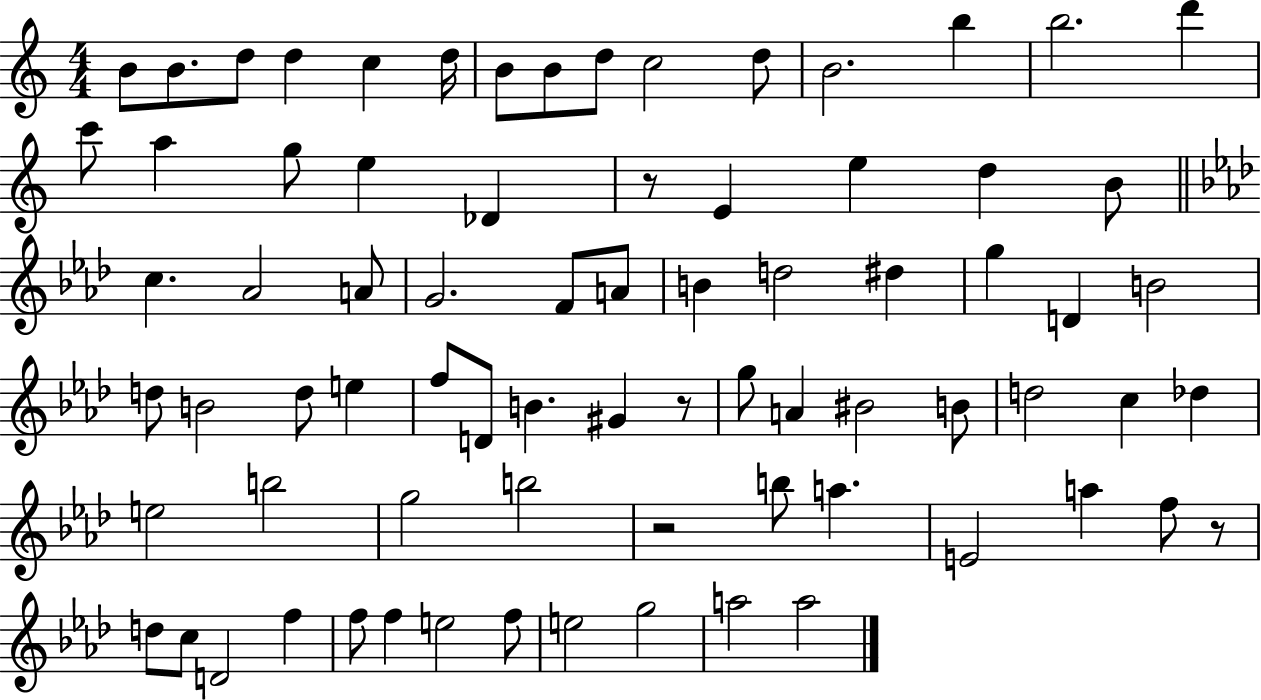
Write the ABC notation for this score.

X:1
T:
M:4/4
L:1/8
K:C
B B3/2 d d2 c2 d/2 | B B d c4 d | B6 b2 | b6 d'2 |
c' a2 g e2 _D2 | z E2 e2 d2 B ||
K:Fm
c3 A4 =A | G6 F =A | =B2 =d4 ^d2 | g2 =D2 =B4 |
=d =B4 =d =e2 | f =D =B3 ^G2 z | g =A2 ^B4 =B | =d4 c2 _d2 |
=e4 =b4 | g4 =b4 | z4 =b =a3 | =E4 =a2 f z |
=d c =D4 f2 | f f2 =e4 f | =e4 g4 | =a4 =a4 |]